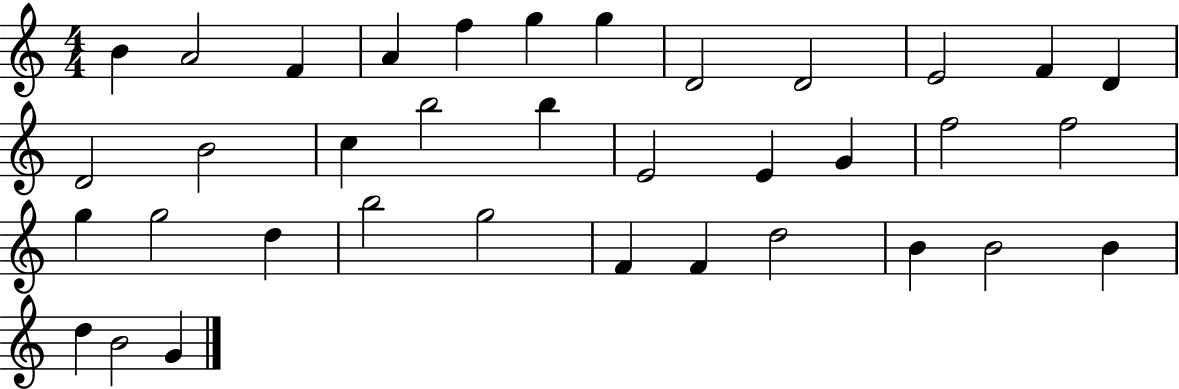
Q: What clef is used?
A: treble